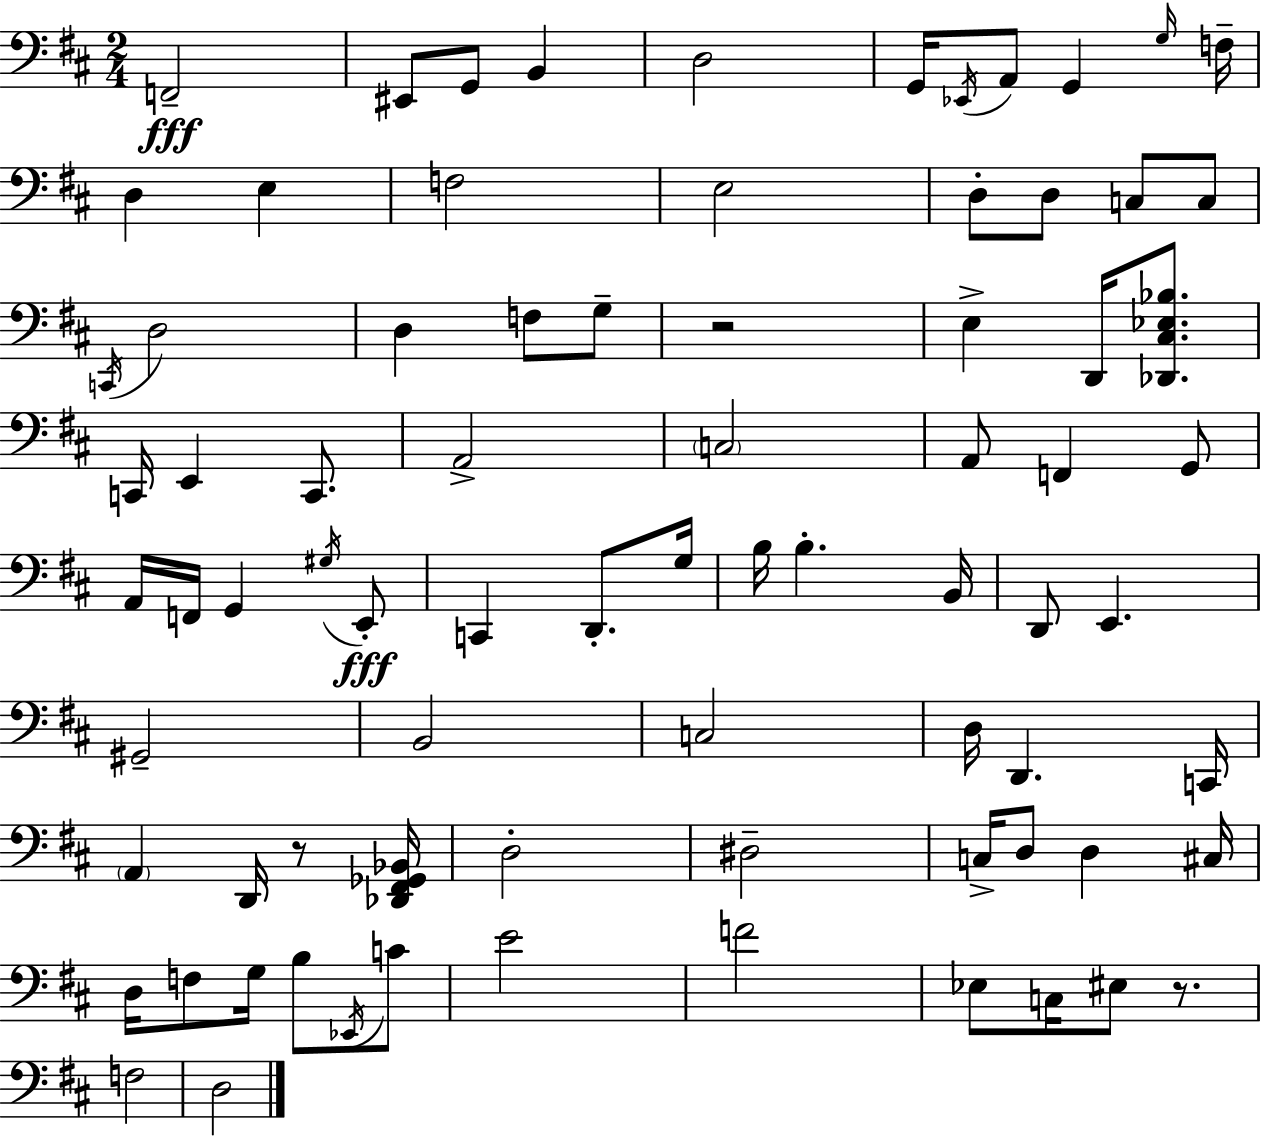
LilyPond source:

{
  \clef bass
  \numericTimeSignature
  \time 2/4
  \key d \major
  f,2--\fff | eis,8 g,8 b,4 | d2 | g,16 \acciaccatura { ees,16 } a,8 g,4 \grace { g16 } f16-- | \break d4 e4 | f2 | e2 | d8-. d8 c8 c8 | \break \acciaccatura { c,16 } d2 | d4 f8 g8-- | r2 | e4-> d,16 <des, cis ees bes>8. | \break c,16 e,4 c,8. | a,2-> | \parenthesize c2 | a,8 f,4 g,8 | \break a,16 f,16 g,4 \acciaccatura { gis16 }\fff e,8-. | c,4 d,8.-. g16 | b16 b4.-. b,16 | d,8 e,4. | \break gis,2-- | b,2 | c2 | d16 d,4. c,16 | \break \parenthesize a,4 d,16 r8 <des, fis, ges, bes,>16 | d2-. | dis2-- | c16-> d8 d4 cis16 | \break d16 f8 g16 b8 \acciaccatura { ees,16 } c'8 | e'2 | f'2 | ees8 c16 eis8 r8. | \break f2 | d2 | \bar "|."
}